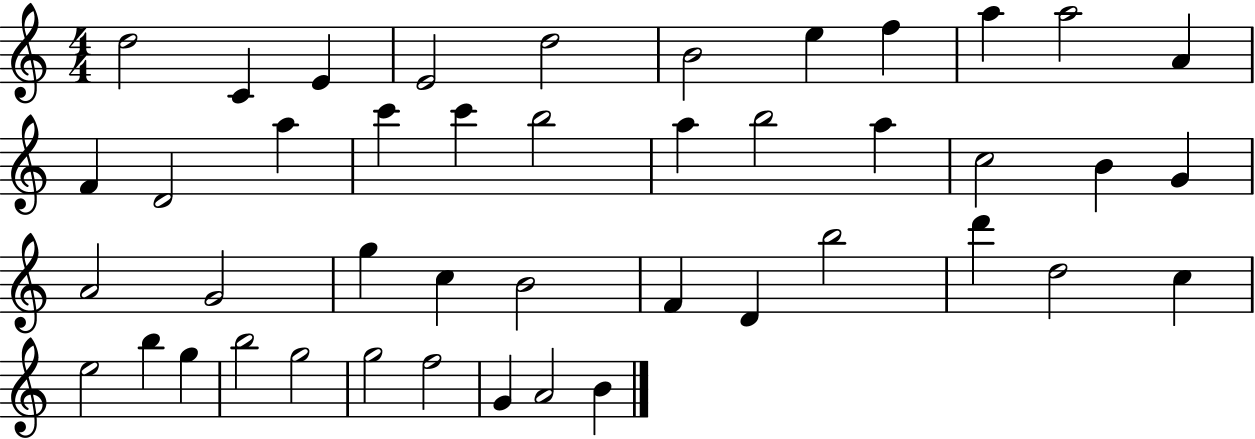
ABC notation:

X:1
T:
M:4/4
L:1/8
K:C
d4 C2 E2 | E4 d4 | B4 e2 f2 | a2 a4 A2 |
F2 D4 a2 | c'2 c'2 b4 | a2 b4 a2 | c4 B2 G2 |
A4 G4 | g2 c2 B4 | F2 D2 b4 | d'2 d4 c2 |
e4 b2 g2 | b4 g4 | g4 f4 | G2 A4 B2 |]